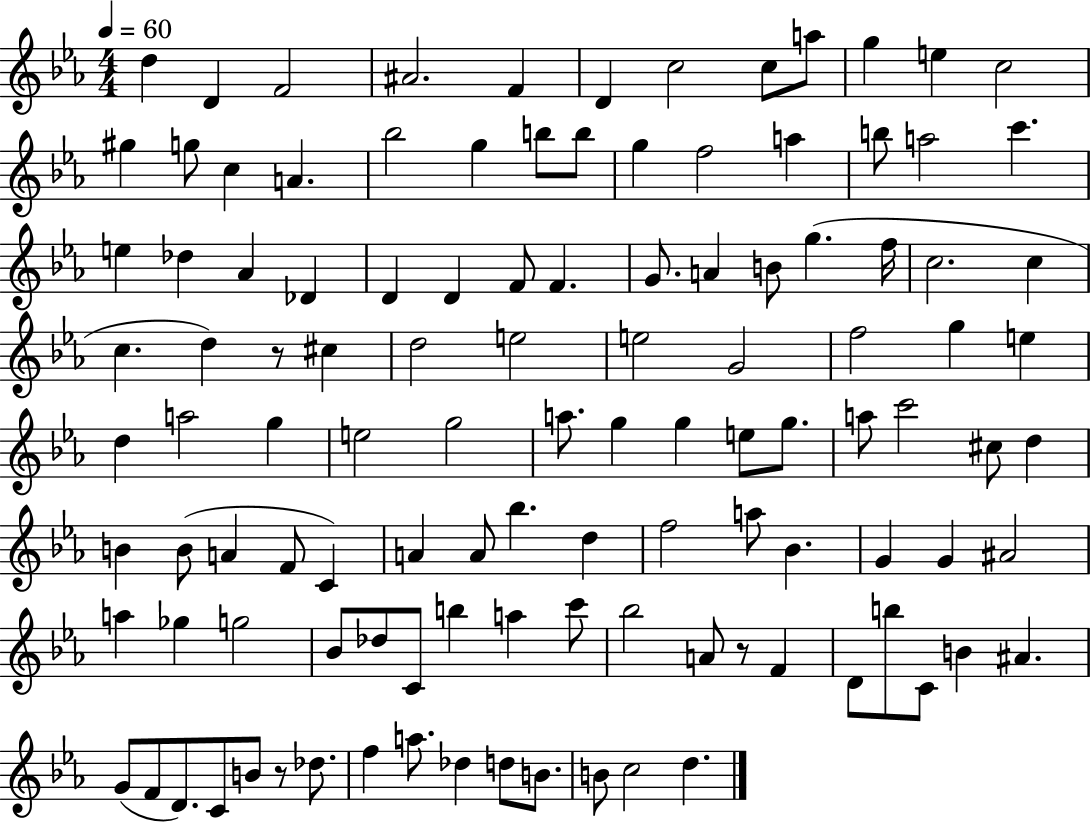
X:1
T:
M:4/4
L:1/8
Q:1/4=60
K:Eb
d2 D2 F4 | ^A6 F2 | D2 c4 c =a | g2 =e2 c4 |
^g2 =g c2 =A3 | b4 g2 =b =b | g2 f4 =a2 | =b =a4 c'3 |
=e2 _d2 A2 _D2 | D2 D2 F F3 | G3/2 =A2 =B (g3 f/2 | c6 c2 |
c3 d2) z ^c2 | d4 =e4 | =e4 G4 | f4 g2 =e2 |
d2 =a4 g2 | =e4 g4 | =a3/2 g2 g2 =e g3/2 | =a c'4 ^c d2 |
=B2 (=B =A2 F C2) | =A2 =A b3 d2 | f4 =a B3 | G2 G2 ^A4 |
=a2 _g2 =g4 | B _d C =b2 =a2 c' | b4 =A z F2 | D =b C =B2 ^A3 |
(G F D3/2) C =B z _d3/2 | f2 =a3/2 _d2 =d =B3/2 | =B c4 d3 |]